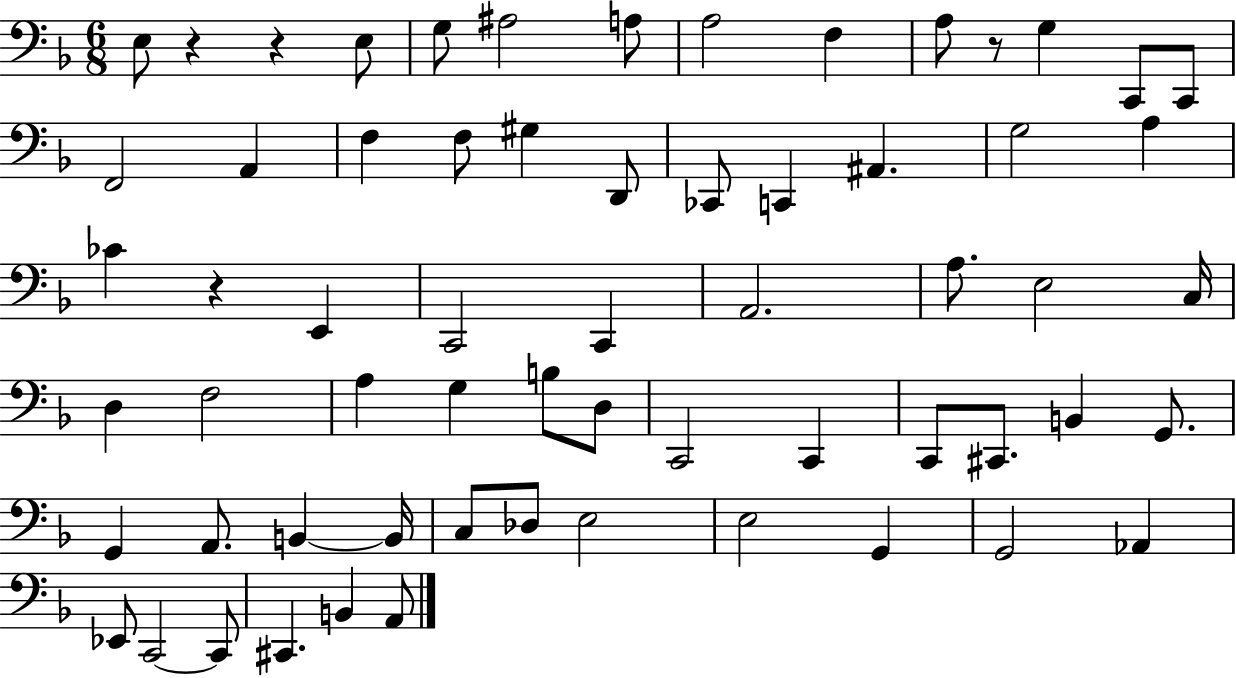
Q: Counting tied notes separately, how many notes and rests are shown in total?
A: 63